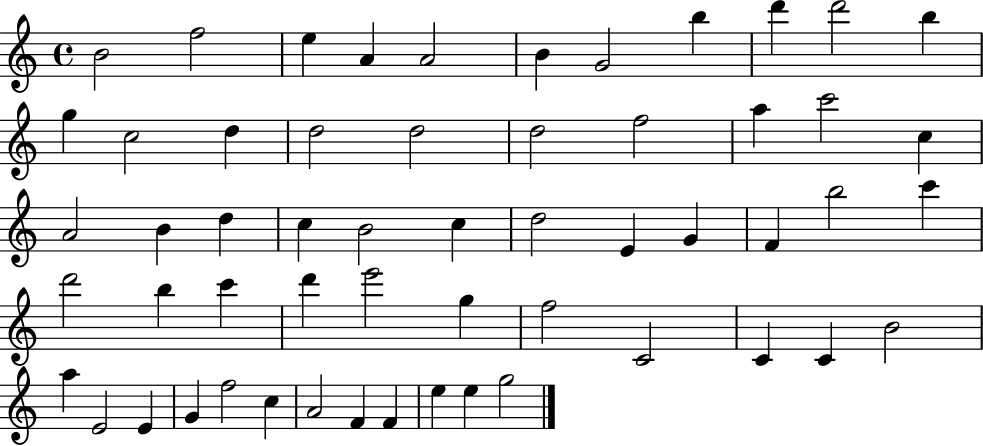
X:1
T:
M:C
L:1/8
K:C
B4 f4 | e2 A2 A4 | B2 G4 b2 | d'2 d'4 b2 |
g2 c4 d2 | d4 d4 | d4 f4 | a2 c'4 c2 |
A4 B2 d2 | c2 B4 c2 | d4 E2 G2 | F2 b4 c'2 |
d'4 b2 c'2 | d'2 e'4 g2 | f4 C4 | C2 C2 B4 |
a2 E4 E2 | G2 f4 c2 | A4 F2 F2 | e2 e2 g4 |]